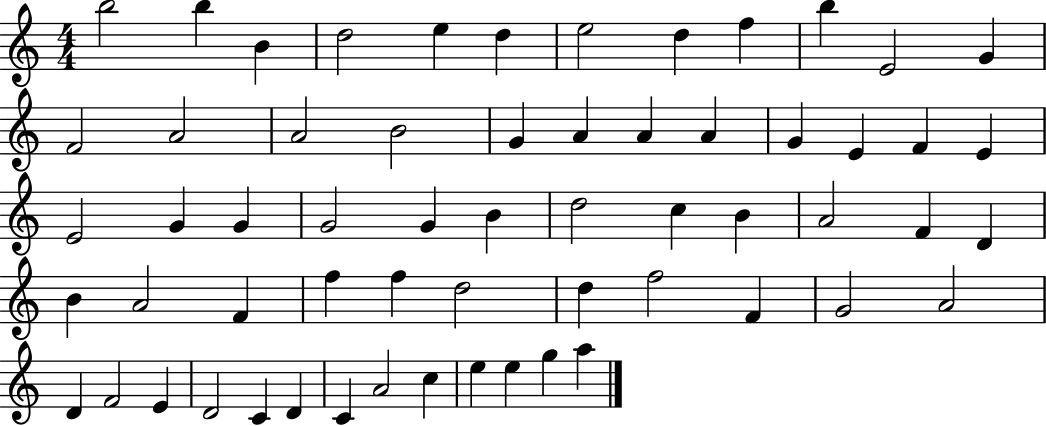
{
  \clef treble
  \numericTimeSignature
  \time 4/4
  \key c \major
  b''2 b''4 b'4 | d''2 e''4 d''4 | e''2 d''4 f''4 | b''4 e'2 g'4 | \break f'2 a'2 | a'2 b'2 | g'4 a'4 a'4 a'4 | g'4 e'4 f'4 e'4 | \break e'2 g'4 g'4 | g'2 g'4 b'4 | d''2 c''4 b'4 | a'2 f'4 d'4 | \break b'4 a'2 f'4 | f''4 f''4 d''2 | d''4 f''2 f'4 | g'2 a'2 | \break d'4 f'2 e'4 | d'2 c'4 d'4 | c'4 a'2 c''4 | e''4 e''4 g''4 a''4 | \break \bar "|."
}